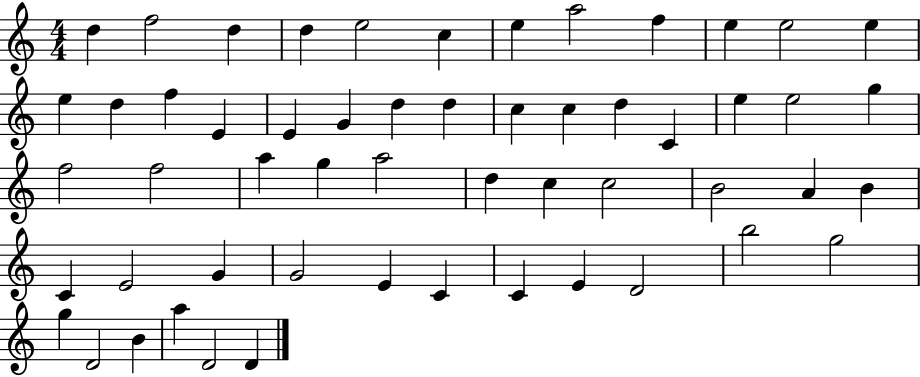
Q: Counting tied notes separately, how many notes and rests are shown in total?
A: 55